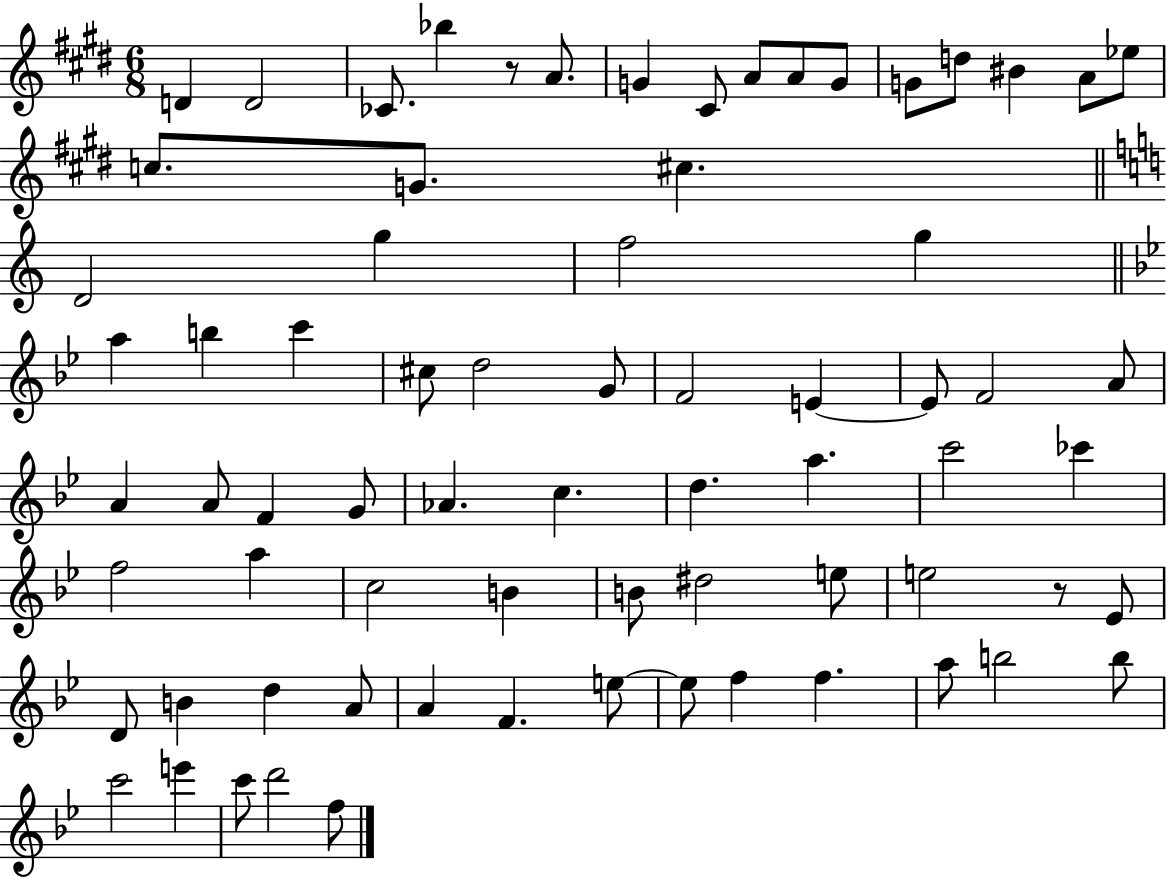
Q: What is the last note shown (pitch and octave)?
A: F5